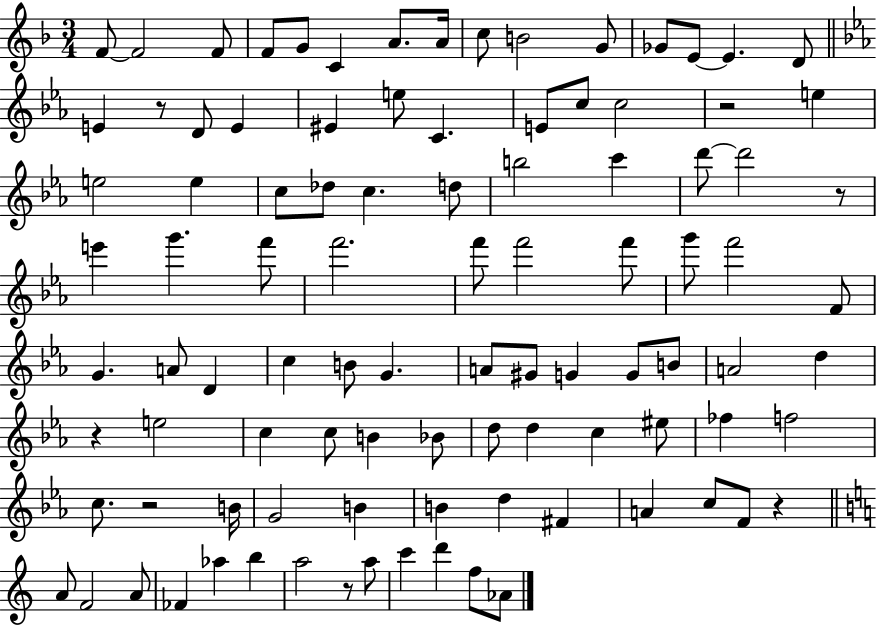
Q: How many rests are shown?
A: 7